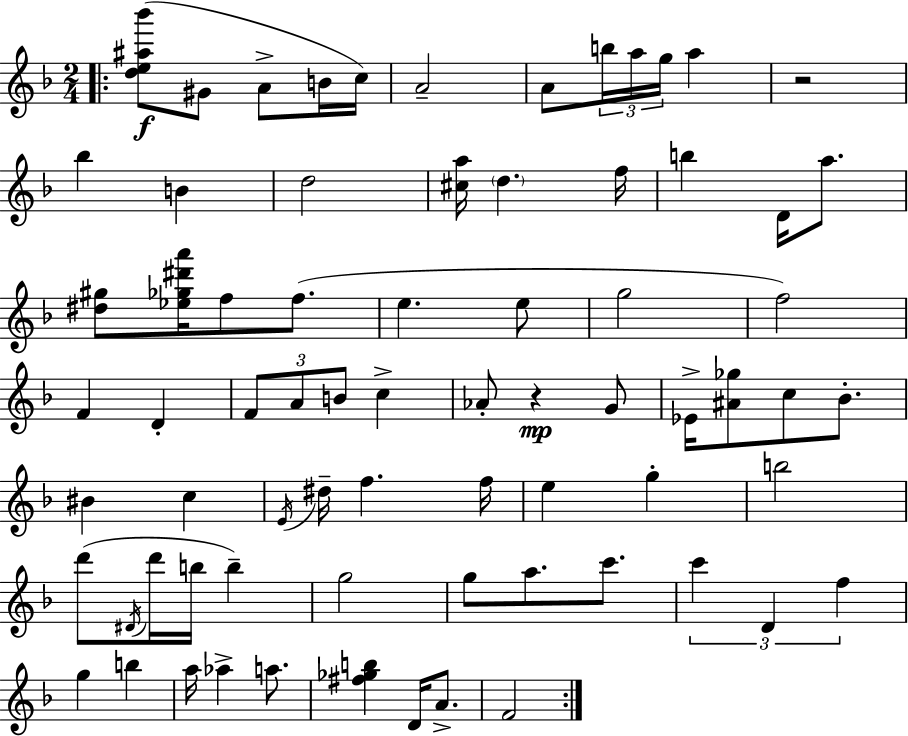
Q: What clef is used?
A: treble